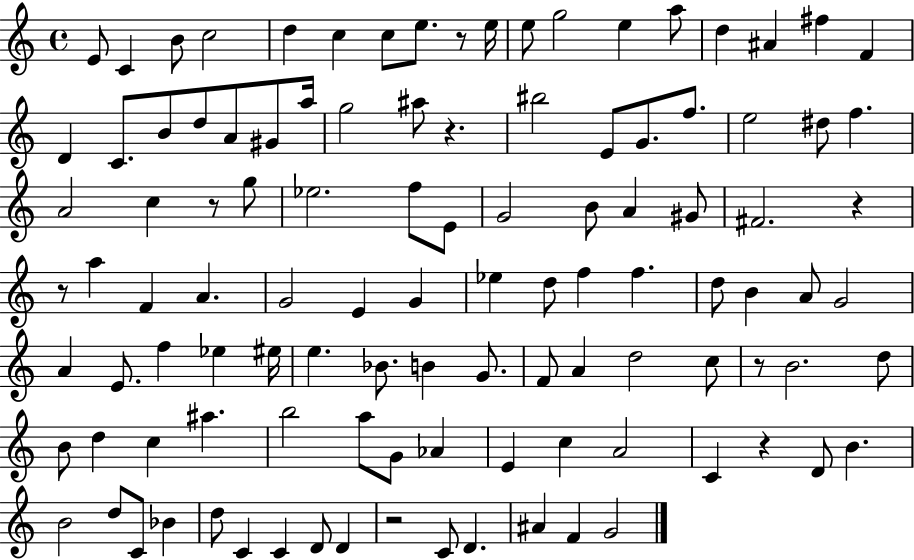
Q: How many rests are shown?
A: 8